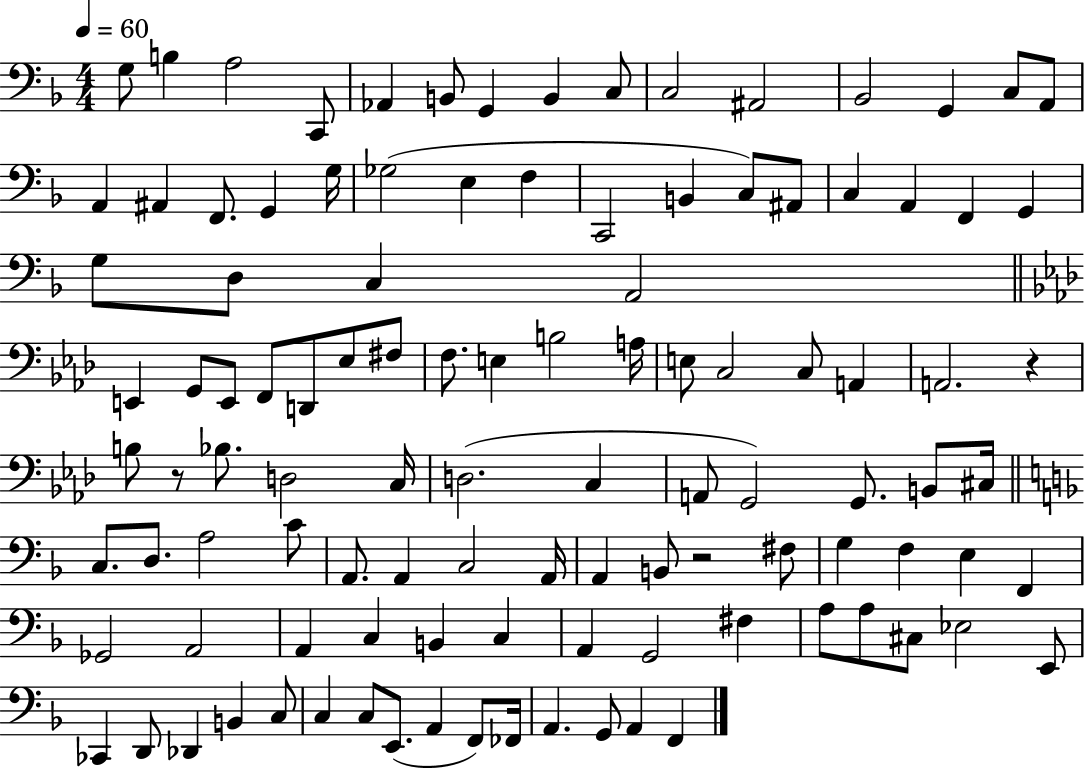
{
  \clef bass
  \numericTimeSignature
  \time 4/4
  \key f \major
  \tempo 4 = 60
  g8 b4 a2 c,8 | aes,4 b,8 g,4 b,4 c8 | c2 ais,2 | bes,2 g,4 c8 a,8 | \break a,4 ais,4 f,8. g,4 g16 | ges2( e4 f4 | c,2 b,4 c8) ais,8 | c4 a,4 f,4 g,4 | \break g8 d8 c4 a,2 | \bar "||" \break \key aes \major e,4 g,8 e,8 f,8 d,8 ees8 fis8 | f8. e4 b2 a16 | e8 c2 c8 a,4 | a,2. r4 | \break b8 r8 bes8. d2 c16 | d2.( c4 | a,8 g,2) g,8. b,8 cis16 | \bar "||" \break \key d \minor c8. d8. a2 c'8 | a,8. a,4 c2 a,16 | a,4 b,8 r2 fis8 | g4 f4 e4 f,4 | \break ges,2 a,2 | a,4 c4 b,4 c4 | a,4 g,2 fis4 | a8 a8 cis8 ees2 e,8 | \break ces,4 d,8 des,4 b,4 c8 | c4 c8 e,8.( a,4 f,8) fes,16 | a,4. g,8 a,4 f,4 | \bar "|."
}